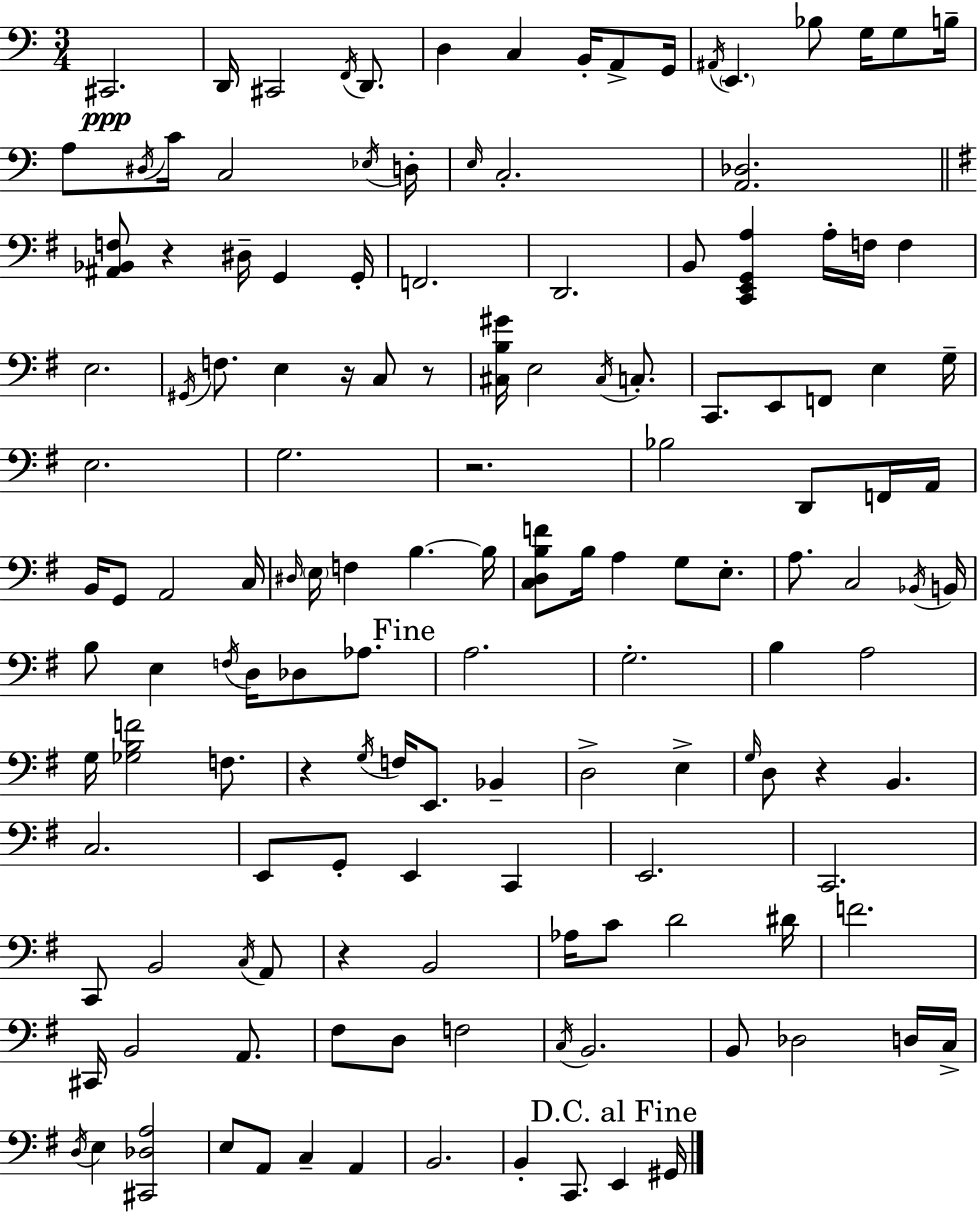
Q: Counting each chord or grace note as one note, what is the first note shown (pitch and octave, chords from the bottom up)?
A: C#2